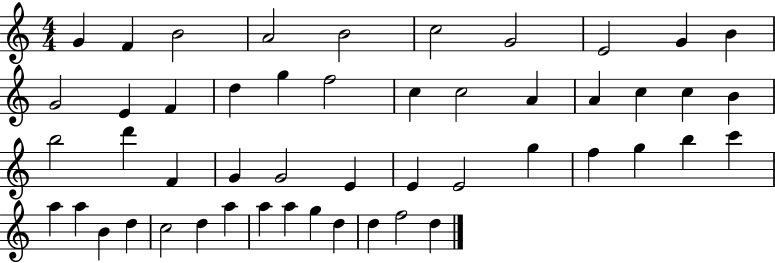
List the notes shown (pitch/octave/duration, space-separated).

G4/q F4/q B4/h A4/h B4/h C5/h G4/h E4/h G4/q B4/q G4/h E4/q F4/q D5/q G5/q F5/h C5/q C5/h A4/q A4/q C5/q C5/q B4/q B5/h D6/q F4/q G4/q G4/h E4/q E4/q E4/h G5/q F5/q G5/q B5/q C6/q A5/q A5/q B4/q D5/q C5/h D5/q A5/q A5/q A5/q G5/q D5/q D5/q F5/h D5/q